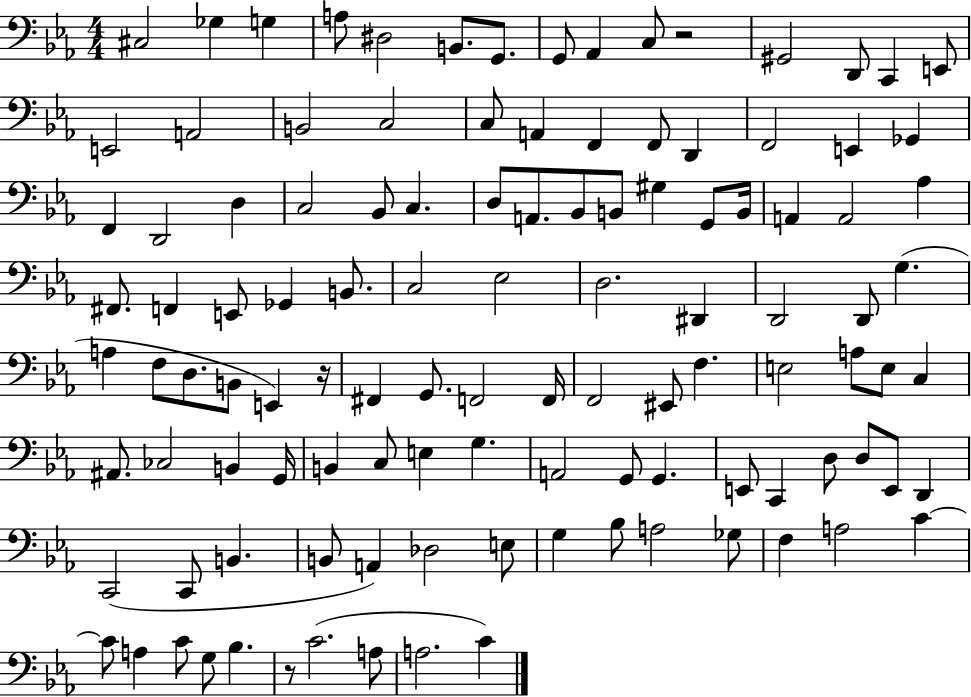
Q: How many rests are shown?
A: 3